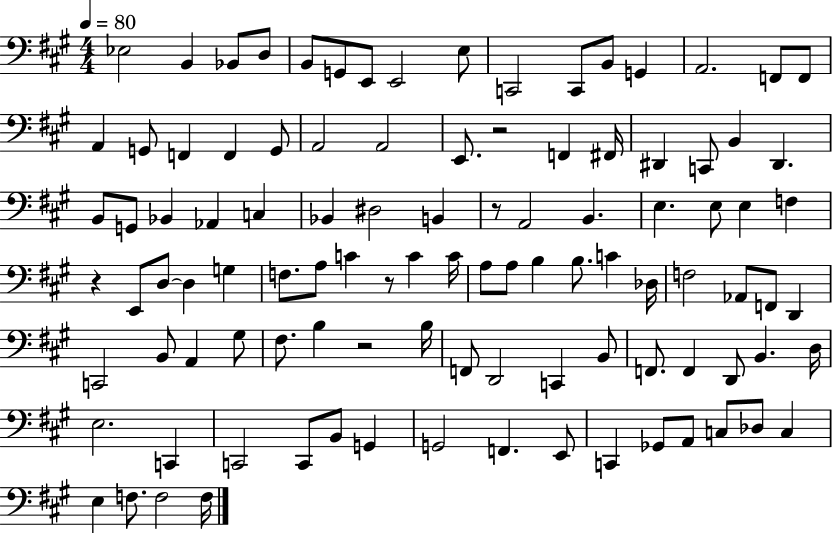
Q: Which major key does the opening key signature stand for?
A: A major